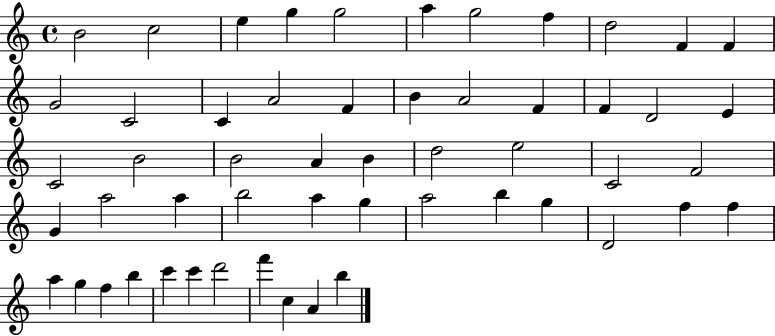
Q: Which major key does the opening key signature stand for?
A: C major